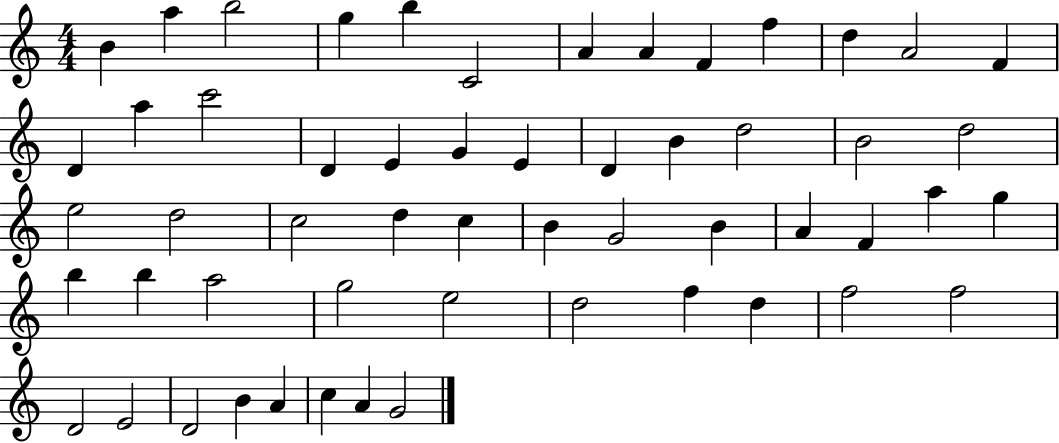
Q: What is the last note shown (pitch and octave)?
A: G4